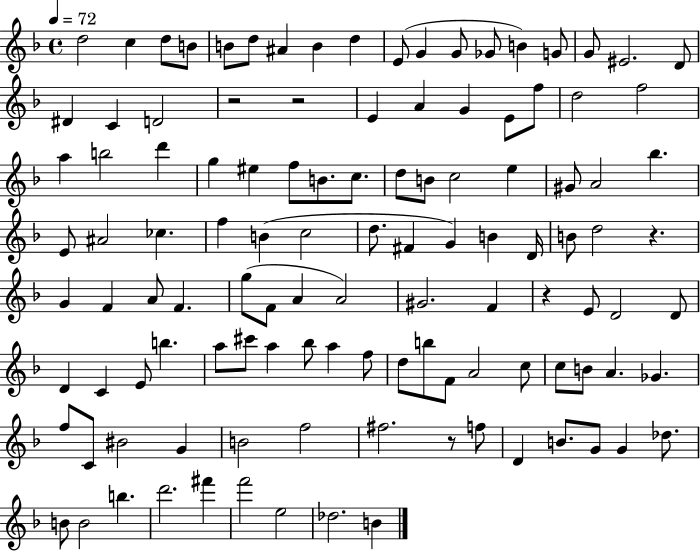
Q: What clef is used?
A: treble